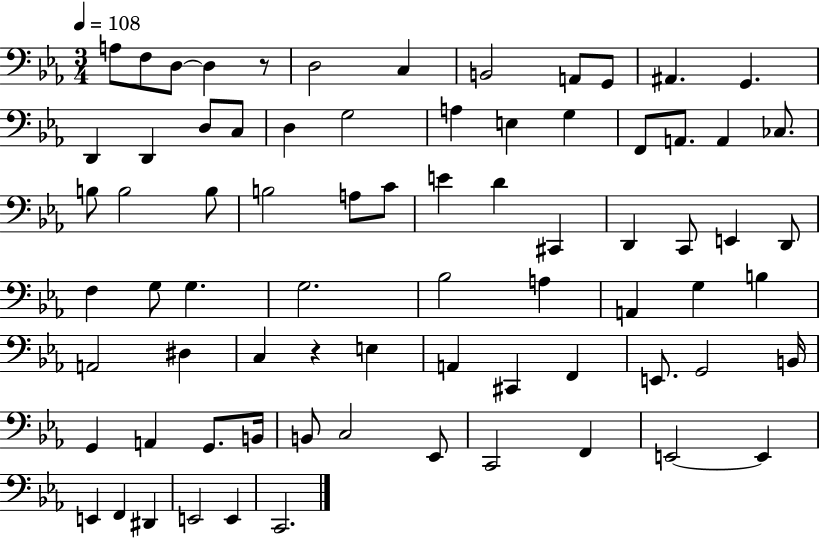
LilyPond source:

{
  \clef bass
  \numericTimeSignature
  \time 3/4
  \key ees \major
  \tempo 4 = 108
  a8 f8 d8~ d4 r8 | d2 c4 | b,2 a,8 g,8 | ais,4. g,4. | \break d,4 d,4 d8 c8 | d4 g2 | a4 e4 g4 | f,8 a,8. a,4 ces8. | \break b8 b2 b8 | b2 a8 c'8 | e'4 d'4 cis,4 | d,4 c,8 e,4 d,8 | \break f4 g8 g4. | g2. | bes2 a4 | a,4 g4 b4 | \break a,2 dis4 | c4 r4 e4 | a,4 cis,4 f,4 | e,8. g,2 b,16 | \break g,4 a,4 g,8. b,16 | b,8 c2 ees,8 | c,2 f,4 | e,2~ e,4 | \break e,4 f,4 dis,4 | e,2 e,4 | c,2. | \bar "|."
}